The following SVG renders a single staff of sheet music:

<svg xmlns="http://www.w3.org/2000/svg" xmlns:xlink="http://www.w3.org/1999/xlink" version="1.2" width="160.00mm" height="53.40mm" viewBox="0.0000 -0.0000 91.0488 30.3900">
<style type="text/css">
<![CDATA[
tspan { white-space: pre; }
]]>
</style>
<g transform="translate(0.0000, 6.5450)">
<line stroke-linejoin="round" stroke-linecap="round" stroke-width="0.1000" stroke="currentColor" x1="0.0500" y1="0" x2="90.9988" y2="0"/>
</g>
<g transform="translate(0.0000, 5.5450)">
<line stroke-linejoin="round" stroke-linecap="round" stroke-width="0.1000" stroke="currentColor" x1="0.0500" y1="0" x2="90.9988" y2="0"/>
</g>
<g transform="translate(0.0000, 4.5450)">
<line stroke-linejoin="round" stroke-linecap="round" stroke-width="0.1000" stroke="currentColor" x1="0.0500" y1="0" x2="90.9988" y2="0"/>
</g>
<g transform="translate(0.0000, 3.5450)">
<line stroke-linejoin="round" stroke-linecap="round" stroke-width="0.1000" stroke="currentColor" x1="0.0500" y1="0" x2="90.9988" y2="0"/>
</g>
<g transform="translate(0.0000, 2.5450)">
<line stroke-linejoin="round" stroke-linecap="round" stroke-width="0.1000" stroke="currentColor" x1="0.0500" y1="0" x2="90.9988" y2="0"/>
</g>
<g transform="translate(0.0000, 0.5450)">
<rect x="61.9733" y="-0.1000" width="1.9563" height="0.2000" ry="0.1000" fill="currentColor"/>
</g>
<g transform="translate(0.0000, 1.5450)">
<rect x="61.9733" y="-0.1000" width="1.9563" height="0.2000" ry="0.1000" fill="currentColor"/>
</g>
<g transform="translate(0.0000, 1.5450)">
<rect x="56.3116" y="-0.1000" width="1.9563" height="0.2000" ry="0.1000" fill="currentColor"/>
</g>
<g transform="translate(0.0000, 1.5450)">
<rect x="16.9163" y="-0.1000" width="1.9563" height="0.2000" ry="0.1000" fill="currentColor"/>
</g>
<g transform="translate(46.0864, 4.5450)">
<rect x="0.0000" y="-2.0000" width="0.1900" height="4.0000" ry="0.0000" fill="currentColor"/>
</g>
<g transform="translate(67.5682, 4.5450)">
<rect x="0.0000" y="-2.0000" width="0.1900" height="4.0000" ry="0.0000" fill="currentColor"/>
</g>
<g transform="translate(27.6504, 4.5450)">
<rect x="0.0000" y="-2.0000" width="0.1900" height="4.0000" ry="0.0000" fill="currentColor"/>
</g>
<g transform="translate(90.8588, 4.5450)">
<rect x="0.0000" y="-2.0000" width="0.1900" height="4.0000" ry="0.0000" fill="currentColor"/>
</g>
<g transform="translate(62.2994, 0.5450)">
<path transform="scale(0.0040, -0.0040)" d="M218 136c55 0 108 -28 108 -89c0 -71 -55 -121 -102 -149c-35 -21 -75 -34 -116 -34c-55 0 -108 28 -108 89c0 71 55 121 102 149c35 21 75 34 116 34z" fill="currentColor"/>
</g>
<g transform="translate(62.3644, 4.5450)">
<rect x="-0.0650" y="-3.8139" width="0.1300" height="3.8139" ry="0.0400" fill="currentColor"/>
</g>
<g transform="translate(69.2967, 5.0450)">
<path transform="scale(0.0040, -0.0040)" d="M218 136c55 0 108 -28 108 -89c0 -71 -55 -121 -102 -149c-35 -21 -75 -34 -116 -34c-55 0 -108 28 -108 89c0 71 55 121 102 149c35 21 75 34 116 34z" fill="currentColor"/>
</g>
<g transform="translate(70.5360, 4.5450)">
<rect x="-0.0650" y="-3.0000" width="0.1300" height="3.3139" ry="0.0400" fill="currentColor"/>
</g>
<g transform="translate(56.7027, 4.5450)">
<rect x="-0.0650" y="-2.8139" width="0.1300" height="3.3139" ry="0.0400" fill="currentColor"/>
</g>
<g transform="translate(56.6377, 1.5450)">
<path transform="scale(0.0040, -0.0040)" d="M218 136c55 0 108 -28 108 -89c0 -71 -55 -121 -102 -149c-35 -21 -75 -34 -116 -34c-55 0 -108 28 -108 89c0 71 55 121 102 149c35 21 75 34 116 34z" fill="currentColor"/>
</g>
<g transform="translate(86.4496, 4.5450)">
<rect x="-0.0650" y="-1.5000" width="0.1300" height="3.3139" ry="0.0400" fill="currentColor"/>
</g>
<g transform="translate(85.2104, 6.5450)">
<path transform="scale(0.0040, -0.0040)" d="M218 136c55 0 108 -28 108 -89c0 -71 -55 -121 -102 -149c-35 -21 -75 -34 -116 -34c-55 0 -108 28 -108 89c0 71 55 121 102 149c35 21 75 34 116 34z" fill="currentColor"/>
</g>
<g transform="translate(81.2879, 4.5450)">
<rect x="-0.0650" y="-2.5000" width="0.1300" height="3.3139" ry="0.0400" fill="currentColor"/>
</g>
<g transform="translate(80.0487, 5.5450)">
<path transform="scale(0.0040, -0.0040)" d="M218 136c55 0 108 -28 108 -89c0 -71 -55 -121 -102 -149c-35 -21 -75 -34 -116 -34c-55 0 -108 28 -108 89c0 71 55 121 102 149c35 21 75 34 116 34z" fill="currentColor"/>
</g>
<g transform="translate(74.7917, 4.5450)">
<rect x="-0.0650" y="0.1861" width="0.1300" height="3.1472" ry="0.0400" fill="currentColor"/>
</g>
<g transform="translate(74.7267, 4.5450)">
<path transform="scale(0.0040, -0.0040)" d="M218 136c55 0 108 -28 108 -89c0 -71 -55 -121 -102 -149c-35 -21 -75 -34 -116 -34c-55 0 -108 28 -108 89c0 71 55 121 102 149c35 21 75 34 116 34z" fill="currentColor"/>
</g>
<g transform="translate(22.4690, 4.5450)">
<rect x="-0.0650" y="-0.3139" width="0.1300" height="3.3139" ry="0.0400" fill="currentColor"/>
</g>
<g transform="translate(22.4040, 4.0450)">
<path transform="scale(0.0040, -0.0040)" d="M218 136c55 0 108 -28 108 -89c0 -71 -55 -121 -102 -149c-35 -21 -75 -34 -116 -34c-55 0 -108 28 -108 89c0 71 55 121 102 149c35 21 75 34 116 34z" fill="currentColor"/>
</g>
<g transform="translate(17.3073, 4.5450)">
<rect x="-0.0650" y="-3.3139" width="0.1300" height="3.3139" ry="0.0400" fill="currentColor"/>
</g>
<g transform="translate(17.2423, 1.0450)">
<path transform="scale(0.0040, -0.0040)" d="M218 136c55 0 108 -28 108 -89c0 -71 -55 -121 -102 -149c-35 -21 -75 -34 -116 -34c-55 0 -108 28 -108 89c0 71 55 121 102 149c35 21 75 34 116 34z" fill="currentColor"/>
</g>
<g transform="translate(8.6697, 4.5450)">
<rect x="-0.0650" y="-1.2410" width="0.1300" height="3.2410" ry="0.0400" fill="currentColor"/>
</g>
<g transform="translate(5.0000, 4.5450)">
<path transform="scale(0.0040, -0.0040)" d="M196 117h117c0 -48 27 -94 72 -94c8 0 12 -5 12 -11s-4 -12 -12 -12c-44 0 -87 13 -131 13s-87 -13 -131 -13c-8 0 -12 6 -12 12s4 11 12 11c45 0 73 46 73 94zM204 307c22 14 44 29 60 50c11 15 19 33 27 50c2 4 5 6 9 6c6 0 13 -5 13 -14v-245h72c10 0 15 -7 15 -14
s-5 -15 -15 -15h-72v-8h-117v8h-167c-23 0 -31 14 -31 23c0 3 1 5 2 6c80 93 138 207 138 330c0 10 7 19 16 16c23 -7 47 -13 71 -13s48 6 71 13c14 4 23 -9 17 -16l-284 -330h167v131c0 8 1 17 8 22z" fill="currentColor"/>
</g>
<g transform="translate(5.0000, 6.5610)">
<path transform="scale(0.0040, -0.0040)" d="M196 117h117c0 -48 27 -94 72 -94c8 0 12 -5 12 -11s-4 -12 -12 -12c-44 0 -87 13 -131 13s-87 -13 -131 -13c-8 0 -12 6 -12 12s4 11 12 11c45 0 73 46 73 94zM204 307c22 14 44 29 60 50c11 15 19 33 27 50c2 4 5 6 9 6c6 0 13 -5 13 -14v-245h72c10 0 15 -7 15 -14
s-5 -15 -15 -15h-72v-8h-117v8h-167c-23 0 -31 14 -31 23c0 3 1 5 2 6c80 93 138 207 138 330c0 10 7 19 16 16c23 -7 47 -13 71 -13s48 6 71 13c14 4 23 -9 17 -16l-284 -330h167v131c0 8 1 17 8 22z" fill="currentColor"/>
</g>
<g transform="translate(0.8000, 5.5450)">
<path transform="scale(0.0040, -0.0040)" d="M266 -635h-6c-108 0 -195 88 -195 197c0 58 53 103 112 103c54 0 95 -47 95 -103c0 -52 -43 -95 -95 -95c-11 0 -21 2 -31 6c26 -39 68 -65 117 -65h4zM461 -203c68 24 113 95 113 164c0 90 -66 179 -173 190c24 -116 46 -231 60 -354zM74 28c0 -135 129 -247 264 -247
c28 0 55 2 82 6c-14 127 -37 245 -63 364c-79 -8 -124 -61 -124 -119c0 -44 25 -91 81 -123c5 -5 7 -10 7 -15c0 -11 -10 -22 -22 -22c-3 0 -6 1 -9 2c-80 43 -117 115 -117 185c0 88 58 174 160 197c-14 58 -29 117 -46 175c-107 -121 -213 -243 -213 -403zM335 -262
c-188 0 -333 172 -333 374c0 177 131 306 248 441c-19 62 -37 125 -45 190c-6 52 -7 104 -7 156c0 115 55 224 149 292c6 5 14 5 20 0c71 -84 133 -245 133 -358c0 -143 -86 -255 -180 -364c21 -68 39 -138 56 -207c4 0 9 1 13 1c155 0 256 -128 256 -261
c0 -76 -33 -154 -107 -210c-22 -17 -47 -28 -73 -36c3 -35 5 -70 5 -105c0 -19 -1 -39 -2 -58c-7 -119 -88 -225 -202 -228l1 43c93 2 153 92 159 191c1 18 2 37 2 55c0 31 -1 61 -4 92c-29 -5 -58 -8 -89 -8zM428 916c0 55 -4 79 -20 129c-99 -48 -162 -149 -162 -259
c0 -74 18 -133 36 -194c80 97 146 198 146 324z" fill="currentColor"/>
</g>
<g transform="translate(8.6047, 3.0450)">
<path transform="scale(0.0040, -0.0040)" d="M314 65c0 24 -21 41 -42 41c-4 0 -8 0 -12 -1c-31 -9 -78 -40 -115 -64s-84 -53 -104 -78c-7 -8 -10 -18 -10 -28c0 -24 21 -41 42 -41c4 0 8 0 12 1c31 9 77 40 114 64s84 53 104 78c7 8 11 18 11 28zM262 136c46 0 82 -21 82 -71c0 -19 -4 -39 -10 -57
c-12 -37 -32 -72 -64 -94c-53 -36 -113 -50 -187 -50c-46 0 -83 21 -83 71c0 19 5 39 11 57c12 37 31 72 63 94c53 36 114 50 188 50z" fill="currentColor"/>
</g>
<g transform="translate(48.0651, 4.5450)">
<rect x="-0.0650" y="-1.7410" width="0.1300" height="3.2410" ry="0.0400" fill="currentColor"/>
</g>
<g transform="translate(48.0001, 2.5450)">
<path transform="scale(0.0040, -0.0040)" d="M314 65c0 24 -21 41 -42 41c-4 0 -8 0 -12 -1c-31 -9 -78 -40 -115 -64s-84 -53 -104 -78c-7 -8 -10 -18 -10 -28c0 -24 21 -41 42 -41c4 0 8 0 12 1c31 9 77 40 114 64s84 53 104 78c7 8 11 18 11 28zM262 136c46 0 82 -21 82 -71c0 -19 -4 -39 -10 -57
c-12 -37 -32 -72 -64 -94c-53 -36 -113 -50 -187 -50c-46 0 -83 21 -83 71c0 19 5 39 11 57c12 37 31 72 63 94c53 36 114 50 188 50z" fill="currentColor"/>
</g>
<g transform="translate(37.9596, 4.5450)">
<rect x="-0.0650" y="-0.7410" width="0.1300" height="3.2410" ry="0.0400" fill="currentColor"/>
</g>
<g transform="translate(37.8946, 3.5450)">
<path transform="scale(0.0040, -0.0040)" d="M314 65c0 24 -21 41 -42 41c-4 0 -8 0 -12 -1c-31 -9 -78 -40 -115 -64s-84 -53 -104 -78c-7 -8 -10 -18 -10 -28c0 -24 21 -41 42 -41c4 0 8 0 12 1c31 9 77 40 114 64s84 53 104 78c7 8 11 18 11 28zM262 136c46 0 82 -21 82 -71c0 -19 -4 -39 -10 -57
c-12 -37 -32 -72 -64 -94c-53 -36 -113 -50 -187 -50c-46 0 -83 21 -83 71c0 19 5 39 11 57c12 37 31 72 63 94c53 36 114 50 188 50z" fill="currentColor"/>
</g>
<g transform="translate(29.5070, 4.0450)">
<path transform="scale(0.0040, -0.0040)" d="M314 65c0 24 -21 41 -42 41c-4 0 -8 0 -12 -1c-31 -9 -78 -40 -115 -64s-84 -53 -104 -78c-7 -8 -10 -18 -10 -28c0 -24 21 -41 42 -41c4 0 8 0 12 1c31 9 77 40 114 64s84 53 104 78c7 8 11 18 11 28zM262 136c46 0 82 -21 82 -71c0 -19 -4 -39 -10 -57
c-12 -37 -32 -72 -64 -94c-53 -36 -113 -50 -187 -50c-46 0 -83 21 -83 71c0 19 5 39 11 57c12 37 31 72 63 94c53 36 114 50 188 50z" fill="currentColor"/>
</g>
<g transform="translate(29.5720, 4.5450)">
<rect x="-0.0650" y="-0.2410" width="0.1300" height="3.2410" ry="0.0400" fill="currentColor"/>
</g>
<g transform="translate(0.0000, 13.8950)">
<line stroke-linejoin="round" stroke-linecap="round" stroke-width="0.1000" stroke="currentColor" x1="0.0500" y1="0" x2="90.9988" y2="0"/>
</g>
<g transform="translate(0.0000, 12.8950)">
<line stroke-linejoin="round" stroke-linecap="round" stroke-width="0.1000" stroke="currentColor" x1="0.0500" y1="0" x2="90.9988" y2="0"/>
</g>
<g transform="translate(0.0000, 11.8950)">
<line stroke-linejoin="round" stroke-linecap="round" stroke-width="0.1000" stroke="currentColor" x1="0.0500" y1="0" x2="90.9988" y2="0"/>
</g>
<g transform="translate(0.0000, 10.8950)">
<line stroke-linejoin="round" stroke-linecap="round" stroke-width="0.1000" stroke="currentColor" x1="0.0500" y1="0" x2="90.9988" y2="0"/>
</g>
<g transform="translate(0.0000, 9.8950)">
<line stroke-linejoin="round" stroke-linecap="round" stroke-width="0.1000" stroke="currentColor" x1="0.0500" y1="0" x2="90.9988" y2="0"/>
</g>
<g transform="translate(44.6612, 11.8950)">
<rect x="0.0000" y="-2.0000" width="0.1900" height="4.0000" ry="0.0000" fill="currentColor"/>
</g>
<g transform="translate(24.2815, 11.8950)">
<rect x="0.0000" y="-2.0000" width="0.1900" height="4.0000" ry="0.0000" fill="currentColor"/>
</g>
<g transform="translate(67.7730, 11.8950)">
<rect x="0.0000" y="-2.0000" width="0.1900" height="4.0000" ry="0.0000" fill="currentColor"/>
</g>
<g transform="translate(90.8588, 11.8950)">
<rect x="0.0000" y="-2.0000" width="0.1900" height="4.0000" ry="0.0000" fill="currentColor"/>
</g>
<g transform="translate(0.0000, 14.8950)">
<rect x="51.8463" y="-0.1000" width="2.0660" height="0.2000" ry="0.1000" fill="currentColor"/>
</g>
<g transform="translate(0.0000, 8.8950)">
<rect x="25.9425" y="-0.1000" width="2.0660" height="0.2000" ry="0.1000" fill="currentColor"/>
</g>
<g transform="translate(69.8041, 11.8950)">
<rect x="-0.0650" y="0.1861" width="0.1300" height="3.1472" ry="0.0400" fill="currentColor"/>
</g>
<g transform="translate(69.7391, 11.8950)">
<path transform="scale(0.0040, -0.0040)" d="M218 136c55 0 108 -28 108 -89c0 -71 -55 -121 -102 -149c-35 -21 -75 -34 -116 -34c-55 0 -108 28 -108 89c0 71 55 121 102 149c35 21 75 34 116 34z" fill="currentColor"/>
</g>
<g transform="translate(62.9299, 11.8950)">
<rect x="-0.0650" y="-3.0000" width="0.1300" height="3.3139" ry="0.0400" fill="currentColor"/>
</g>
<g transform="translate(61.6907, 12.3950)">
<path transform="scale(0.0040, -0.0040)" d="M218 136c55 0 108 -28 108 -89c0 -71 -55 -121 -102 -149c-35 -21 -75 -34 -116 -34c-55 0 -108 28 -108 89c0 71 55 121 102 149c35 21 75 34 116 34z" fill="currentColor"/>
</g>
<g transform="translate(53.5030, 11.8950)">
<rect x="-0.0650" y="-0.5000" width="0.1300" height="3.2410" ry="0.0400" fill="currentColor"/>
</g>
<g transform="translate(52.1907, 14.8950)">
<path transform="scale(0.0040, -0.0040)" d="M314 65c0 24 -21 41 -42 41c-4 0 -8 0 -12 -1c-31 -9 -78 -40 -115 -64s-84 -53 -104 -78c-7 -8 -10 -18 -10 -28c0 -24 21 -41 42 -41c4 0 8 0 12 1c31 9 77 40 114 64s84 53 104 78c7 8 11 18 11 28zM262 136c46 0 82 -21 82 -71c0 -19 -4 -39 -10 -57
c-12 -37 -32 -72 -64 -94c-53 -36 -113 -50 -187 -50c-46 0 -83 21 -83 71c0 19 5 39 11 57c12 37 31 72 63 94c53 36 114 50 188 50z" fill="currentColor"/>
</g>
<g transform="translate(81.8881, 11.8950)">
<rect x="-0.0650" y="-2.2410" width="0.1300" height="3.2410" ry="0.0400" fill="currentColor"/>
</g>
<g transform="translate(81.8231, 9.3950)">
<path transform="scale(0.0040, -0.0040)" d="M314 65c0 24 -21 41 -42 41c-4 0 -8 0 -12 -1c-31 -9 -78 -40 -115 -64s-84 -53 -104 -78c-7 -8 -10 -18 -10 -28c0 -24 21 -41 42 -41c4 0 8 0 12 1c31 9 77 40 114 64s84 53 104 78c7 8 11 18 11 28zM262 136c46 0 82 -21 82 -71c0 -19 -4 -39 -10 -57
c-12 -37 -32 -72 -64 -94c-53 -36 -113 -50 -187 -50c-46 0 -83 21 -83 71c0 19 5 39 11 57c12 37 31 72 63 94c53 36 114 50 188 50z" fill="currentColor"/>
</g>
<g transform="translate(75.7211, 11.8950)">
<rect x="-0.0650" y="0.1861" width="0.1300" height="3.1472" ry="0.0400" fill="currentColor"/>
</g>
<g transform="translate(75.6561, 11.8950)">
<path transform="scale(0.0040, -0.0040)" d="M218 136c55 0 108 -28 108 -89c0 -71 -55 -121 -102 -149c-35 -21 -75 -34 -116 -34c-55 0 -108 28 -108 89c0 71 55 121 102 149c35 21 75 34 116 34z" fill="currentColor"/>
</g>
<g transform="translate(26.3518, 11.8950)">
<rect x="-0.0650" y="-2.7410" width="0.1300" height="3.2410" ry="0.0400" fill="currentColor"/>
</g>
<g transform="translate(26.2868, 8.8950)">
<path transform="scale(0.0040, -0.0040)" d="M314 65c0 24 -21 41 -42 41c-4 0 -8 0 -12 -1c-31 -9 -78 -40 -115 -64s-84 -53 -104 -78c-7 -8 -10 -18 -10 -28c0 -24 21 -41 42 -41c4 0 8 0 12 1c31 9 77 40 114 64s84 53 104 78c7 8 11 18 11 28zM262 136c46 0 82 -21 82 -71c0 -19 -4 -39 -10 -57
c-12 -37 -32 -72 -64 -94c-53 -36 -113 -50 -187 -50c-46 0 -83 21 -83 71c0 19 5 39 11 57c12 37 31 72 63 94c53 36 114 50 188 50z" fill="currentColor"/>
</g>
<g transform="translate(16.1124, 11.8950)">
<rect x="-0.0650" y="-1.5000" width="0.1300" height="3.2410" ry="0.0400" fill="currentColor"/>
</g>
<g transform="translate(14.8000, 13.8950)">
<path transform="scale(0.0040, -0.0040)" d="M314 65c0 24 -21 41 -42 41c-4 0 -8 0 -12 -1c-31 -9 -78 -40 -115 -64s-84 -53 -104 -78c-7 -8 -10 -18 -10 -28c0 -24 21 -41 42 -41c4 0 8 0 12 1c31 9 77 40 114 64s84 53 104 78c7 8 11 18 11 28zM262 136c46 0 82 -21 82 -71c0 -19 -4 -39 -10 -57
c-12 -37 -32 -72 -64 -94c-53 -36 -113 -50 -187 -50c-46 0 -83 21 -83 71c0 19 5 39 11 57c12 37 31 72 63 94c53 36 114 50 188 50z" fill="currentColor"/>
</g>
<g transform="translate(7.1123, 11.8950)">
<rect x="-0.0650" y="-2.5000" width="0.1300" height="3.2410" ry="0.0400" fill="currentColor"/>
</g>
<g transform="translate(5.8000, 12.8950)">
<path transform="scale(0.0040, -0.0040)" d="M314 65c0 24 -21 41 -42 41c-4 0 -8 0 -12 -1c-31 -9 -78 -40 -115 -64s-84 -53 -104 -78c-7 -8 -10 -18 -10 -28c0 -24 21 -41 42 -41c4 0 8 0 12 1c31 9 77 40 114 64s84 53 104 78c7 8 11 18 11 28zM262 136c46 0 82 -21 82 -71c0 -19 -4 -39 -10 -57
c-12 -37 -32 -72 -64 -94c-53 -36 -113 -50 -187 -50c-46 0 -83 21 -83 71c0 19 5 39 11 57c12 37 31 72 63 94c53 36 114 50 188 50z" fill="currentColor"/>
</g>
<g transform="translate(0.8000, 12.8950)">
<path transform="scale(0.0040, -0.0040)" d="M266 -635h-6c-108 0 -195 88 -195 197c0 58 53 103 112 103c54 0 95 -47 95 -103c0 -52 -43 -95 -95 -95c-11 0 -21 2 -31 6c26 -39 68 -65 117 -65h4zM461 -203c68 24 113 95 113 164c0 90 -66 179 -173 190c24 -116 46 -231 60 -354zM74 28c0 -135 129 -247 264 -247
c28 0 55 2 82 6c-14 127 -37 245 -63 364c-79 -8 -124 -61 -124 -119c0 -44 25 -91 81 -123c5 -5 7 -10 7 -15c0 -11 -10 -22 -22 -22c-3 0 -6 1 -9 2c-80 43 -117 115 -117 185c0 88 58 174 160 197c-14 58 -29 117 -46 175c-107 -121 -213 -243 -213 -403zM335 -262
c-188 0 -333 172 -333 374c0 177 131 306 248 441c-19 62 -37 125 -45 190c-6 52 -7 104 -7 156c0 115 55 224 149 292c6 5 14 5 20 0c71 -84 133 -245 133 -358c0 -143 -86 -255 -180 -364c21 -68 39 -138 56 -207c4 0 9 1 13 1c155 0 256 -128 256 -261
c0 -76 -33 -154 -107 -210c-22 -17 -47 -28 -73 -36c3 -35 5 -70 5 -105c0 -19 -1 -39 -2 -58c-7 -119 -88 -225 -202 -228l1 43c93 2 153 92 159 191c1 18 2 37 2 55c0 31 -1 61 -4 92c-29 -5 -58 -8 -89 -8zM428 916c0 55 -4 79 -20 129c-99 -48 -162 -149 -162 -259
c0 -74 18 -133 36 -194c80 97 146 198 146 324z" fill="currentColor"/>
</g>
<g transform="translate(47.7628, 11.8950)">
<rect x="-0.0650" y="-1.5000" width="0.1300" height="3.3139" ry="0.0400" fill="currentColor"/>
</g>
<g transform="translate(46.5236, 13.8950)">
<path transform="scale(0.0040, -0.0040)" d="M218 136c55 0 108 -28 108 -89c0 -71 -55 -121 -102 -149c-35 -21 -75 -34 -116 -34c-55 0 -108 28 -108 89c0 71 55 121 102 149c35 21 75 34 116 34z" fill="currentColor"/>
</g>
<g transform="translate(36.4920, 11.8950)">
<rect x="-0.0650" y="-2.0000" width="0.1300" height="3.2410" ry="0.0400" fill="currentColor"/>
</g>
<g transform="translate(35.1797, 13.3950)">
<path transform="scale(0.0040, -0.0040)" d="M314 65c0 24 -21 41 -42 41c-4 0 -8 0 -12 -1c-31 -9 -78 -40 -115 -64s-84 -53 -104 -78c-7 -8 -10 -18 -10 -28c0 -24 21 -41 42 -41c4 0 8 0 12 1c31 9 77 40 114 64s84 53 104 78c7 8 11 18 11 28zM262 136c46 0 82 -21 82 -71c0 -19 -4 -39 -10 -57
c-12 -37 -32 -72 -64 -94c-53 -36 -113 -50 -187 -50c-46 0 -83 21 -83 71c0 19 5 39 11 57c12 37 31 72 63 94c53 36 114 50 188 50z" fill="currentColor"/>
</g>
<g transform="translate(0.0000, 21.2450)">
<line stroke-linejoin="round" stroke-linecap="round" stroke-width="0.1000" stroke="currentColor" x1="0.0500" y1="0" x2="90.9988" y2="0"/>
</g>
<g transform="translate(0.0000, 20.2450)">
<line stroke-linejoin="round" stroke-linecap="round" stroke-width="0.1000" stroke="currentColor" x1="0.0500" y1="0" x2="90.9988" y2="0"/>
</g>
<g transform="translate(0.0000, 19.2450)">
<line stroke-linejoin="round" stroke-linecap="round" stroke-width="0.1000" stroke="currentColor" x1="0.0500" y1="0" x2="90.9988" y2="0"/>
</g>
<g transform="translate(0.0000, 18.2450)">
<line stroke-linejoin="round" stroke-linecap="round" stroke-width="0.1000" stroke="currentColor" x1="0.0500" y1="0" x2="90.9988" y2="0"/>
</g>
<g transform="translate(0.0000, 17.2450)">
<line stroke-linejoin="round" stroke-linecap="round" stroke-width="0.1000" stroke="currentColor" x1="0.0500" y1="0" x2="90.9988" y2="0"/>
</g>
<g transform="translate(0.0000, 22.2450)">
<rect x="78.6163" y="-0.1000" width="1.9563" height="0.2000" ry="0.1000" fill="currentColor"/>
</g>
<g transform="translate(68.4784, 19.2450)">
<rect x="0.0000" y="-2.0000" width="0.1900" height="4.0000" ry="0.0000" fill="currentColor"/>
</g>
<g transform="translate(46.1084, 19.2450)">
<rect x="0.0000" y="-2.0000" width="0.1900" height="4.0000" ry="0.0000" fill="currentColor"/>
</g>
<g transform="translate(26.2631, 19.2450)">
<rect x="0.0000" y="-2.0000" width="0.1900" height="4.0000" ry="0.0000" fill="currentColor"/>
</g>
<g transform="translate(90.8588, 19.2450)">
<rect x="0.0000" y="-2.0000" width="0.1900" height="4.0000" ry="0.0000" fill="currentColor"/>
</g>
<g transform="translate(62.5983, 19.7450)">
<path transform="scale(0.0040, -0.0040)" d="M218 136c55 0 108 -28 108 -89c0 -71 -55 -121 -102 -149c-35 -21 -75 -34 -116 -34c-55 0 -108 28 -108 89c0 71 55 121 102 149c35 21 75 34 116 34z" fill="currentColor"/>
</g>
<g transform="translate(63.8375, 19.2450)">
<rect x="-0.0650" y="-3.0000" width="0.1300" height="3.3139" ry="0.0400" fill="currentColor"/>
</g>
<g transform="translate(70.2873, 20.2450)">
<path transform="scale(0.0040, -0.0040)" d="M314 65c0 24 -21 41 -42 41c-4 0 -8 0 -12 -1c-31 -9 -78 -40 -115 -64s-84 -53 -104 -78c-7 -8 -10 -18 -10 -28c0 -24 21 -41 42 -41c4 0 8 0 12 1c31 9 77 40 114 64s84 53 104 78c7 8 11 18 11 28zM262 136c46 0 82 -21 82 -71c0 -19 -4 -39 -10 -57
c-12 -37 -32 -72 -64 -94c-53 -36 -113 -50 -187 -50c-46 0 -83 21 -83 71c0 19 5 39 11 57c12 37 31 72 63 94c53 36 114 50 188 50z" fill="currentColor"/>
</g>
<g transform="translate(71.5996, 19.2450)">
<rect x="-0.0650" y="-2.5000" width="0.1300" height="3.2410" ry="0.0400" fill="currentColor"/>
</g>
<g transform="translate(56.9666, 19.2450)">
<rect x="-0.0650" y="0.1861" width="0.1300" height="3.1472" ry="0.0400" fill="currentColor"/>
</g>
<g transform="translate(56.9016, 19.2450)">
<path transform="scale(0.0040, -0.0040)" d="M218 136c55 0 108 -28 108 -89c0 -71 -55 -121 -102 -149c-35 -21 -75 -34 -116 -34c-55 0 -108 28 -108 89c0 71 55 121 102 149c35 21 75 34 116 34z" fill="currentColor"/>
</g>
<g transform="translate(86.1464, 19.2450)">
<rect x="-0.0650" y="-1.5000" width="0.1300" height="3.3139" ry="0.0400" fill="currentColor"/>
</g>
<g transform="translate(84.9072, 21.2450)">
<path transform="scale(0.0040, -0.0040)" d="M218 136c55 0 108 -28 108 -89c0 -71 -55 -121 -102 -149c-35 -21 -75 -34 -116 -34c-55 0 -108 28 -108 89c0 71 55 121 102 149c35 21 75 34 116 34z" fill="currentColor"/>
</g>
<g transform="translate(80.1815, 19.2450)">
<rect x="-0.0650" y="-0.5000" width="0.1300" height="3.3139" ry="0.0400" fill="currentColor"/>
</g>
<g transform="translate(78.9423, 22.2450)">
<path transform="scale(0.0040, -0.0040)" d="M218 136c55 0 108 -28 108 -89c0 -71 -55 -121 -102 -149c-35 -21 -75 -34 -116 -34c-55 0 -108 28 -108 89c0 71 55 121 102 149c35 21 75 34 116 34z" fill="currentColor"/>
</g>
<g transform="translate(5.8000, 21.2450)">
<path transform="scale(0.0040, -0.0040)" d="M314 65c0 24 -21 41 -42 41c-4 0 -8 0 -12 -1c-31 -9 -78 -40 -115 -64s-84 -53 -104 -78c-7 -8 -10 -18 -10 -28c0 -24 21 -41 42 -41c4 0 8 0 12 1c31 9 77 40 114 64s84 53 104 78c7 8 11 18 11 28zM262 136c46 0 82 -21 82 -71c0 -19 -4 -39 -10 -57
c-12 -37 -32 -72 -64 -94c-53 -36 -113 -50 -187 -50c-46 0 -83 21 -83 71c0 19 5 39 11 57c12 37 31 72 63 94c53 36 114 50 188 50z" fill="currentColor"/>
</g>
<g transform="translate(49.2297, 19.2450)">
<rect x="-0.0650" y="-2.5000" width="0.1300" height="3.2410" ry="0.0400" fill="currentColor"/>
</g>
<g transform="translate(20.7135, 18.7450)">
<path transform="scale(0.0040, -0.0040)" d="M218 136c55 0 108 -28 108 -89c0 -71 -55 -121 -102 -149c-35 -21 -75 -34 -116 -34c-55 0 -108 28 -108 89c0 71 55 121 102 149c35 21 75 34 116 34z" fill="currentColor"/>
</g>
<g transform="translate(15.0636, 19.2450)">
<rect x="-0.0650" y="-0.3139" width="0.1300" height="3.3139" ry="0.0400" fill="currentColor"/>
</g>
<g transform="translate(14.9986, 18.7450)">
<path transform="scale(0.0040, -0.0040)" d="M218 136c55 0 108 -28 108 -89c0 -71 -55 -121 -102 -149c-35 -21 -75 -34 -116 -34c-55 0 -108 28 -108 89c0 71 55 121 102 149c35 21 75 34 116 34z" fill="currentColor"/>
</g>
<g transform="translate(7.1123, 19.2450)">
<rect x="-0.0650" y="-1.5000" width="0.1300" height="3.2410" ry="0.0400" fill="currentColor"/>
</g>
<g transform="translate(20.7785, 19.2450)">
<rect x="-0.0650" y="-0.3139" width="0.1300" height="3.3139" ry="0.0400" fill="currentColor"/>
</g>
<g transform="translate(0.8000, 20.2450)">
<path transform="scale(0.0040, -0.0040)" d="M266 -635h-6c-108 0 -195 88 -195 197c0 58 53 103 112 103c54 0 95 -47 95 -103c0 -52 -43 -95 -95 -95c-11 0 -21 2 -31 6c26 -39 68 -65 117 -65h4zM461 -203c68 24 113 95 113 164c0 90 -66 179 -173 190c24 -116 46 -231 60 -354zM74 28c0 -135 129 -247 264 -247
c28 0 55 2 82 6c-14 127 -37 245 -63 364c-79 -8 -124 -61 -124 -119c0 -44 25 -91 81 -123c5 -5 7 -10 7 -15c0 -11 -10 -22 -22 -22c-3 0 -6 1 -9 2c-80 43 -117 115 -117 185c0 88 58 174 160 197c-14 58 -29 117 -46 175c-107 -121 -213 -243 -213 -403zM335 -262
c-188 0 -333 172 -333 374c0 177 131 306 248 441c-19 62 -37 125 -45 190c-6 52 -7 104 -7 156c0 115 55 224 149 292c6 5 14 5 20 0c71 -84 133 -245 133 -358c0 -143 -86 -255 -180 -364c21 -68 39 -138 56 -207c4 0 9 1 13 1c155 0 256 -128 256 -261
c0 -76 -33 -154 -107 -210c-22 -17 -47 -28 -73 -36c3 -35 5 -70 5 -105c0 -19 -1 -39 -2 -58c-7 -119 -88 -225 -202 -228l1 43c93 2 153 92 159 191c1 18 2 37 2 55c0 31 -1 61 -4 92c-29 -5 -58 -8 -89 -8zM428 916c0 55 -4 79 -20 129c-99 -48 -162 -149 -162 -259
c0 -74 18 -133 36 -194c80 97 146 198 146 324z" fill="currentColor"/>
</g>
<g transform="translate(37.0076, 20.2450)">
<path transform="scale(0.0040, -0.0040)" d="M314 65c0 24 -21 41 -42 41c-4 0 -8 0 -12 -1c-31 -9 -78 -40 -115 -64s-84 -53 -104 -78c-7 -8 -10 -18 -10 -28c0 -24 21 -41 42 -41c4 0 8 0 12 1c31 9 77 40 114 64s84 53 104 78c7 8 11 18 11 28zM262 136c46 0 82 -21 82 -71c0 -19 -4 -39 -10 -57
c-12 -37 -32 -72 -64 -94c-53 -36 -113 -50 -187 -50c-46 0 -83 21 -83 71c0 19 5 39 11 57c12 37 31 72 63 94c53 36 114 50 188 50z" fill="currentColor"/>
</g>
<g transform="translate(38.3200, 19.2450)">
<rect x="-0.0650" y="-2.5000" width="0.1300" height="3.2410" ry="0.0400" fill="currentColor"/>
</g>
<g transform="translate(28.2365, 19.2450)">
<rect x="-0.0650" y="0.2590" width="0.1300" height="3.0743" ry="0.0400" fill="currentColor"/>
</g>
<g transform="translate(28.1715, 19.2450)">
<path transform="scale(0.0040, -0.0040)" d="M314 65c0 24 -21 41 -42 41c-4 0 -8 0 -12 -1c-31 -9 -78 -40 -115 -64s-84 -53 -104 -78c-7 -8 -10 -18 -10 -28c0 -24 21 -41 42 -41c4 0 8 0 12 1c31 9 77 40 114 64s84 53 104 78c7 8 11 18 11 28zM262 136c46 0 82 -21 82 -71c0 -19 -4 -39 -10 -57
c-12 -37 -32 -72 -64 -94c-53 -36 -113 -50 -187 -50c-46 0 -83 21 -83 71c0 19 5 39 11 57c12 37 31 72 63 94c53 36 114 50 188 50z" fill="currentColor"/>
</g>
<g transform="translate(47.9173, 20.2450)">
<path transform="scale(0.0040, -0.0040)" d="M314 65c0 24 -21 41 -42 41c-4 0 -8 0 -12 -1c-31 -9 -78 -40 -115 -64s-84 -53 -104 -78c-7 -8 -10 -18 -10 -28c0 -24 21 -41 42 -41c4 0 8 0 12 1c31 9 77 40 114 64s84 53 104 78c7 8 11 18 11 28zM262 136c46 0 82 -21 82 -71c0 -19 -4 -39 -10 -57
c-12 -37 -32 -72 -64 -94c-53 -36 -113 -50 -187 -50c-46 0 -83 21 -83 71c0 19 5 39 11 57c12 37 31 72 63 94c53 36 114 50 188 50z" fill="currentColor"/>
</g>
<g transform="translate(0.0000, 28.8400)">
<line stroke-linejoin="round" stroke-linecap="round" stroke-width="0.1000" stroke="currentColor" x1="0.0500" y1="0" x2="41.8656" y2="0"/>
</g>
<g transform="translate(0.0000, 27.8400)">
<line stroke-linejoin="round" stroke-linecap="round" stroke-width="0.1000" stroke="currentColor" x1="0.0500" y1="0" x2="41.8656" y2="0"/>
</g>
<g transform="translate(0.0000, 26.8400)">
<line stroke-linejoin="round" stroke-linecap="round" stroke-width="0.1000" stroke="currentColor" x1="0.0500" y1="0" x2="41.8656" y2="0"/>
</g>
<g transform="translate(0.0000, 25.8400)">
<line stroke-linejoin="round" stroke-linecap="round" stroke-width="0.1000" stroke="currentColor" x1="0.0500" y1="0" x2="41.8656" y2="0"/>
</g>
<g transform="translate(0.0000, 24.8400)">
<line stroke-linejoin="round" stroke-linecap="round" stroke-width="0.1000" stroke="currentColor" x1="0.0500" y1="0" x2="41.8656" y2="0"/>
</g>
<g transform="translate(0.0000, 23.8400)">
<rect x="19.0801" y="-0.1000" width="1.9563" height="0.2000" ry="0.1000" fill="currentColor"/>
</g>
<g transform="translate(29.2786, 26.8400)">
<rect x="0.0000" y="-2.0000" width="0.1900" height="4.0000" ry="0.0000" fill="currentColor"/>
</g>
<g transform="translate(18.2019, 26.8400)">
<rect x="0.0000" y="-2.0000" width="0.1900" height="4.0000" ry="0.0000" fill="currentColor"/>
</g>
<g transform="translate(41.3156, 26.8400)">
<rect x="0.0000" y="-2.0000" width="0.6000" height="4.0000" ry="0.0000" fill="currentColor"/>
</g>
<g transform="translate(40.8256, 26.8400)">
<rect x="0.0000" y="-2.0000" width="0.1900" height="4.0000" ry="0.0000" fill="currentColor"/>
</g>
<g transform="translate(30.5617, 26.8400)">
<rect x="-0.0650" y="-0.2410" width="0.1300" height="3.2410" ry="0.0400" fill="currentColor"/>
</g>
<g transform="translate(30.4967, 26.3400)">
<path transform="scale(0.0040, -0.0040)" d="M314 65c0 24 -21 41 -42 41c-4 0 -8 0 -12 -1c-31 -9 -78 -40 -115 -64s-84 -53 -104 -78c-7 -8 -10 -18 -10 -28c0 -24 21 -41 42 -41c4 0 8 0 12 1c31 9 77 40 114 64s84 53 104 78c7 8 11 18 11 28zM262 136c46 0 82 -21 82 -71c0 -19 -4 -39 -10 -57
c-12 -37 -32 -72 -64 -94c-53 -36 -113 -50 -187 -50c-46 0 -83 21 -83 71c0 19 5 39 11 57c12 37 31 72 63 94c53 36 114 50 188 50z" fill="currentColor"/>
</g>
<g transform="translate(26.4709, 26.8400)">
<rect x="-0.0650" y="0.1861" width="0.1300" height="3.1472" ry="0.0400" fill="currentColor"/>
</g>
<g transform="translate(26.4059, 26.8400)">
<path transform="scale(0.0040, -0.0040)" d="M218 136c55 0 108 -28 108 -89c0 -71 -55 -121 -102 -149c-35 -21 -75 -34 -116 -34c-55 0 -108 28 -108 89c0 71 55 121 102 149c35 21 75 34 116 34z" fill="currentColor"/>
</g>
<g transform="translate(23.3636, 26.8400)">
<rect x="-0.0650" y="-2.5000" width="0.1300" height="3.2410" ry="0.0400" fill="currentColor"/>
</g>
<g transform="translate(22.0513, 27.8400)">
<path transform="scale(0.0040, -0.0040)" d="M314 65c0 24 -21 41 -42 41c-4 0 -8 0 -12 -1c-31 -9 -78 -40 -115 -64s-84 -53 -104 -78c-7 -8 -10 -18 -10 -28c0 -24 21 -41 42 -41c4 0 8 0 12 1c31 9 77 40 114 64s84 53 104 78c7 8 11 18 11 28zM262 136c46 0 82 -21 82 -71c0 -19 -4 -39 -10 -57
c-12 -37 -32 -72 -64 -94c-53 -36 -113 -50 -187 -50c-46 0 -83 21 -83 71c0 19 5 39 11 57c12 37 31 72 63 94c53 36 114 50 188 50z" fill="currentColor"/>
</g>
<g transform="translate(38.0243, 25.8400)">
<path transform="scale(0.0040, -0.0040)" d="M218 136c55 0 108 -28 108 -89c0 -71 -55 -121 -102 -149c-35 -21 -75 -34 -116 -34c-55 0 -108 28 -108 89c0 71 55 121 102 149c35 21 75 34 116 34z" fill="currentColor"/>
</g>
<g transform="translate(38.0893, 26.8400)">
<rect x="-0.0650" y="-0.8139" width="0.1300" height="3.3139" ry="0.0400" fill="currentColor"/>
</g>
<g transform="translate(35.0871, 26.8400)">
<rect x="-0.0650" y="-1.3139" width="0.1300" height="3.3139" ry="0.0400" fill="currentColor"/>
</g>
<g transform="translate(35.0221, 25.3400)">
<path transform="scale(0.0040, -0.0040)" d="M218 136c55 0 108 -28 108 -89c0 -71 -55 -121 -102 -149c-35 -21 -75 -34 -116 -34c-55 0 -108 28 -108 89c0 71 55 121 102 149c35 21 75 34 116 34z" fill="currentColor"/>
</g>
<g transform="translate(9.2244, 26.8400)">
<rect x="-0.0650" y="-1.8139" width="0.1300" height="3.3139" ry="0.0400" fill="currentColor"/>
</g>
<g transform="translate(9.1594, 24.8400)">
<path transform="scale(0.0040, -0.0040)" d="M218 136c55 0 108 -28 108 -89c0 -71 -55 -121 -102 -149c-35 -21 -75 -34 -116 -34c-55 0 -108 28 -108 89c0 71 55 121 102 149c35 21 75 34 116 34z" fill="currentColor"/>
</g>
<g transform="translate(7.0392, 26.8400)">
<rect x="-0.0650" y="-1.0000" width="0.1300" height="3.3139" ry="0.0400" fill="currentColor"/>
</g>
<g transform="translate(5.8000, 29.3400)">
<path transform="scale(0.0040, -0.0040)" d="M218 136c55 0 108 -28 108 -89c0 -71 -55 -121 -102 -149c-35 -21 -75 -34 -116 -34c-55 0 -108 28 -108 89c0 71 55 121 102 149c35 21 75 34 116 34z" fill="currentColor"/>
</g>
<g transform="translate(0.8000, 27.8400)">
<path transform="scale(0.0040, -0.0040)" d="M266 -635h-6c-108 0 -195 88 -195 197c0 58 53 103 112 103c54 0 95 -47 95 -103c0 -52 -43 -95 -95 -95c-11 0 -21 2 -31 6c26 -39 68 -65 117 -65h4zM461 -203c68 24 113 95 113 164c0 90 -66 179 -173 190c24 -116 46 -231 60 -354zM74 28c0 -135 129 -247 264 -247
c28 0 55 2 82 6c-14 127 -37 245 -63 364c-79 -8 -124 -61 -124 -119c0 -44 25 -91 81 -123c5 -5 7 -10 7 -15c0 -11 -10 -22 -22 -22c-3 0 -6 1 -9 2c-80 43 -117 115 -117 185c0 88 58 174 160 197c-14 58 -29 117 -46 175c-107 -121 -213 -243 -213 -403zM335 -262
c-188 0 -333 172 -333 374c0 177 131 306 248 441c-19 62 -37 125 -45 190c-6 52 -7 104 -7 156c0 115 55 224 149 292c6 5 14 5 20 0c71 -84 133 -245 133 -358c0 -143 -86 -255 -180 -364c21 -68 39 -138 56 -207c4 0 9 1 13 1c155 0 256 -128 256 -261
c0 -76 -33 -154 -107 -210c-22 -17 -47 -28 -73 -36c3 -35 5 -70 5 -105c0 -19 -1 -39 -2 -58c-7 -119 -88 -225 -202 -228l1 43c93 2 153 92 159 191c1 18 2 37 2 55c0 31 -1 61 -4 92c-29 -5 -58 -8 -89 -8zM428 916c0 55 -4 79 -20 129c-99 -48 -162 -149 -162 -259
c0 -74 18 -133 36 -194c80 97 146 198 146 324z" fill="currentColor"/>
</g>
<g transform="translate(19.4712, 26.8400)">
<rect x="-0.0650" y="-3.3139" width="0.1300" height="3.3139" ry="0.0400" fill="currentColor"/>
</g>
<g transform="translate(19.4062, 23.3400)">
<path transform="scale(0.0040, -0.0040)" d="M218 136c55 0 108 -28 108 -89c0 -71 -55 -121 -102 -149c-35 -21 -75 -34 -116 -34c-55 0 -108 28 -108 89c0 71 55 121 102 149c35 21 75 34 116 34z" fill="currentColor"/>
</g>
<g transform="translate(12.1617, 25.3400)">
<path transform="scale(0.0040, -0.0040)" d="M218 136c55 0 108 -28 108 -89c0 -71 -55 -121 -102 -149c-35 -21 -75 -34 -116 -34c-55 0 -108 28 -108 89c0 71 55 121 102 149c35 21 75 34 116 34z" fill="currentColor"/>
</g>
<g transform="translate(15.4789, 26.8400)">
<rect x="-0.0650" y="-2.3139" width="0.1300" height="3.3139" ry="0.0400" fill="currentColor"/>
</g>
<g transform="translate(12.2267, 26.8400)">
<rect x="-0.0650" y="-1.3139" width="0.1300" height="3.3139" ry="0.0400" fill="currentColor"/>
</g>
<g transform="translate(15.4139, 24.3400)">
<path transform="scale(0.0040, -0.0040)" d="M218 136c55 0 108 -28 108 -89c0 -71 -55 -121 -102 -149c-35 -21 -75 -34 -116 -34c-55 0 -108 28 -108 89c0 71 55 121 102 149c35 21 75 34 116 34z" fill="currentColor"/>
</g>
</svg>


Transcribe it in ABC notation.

X:1
T:
M:4/4
L:1/8
K:C
e4 b2 c2 | c4 d4 | f4 a2 c'2 | A2 B2 G2 E2 |
G4 E4 | a4 F4 | E2 C4 A2 | B2 B2 g4 |
E4 c2 c2 | B4 G4 | G4 B2 A2 | G4 C2 E2 |
D2 f2 e2 g2 | b2 G4 B2 | c4 e2 d2 |]